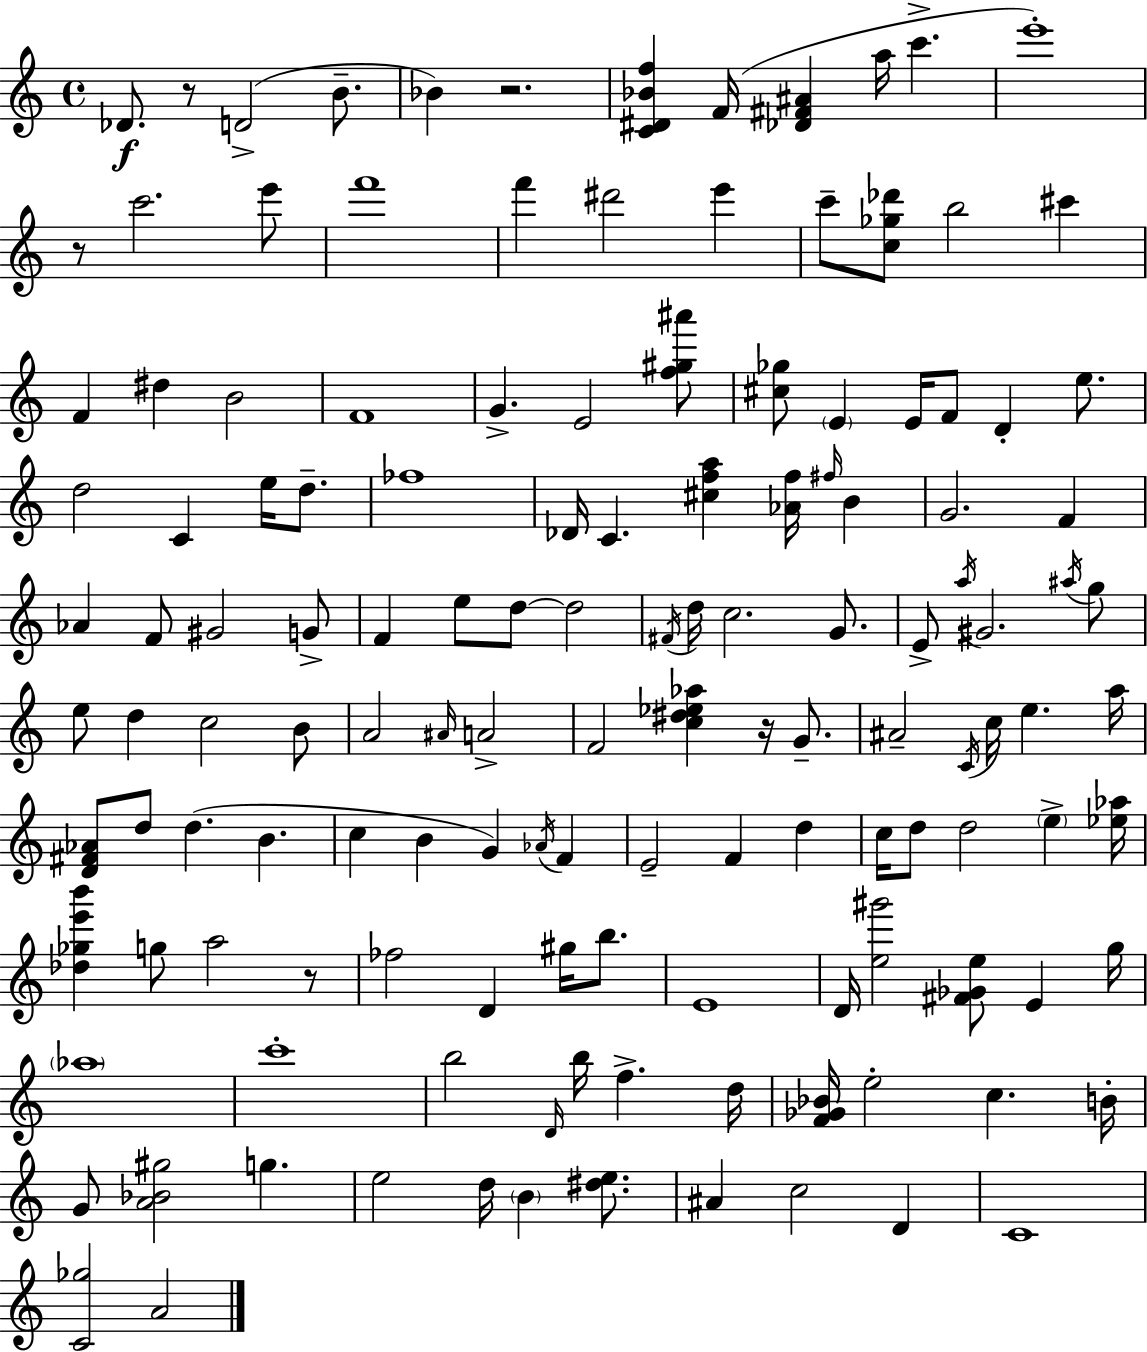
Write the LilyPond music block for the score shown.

{
  \clef treble
  \time 4/4
  \defaultTimeSignature
  \key a \minor
  des'8.\f r8 d'2->( b'8.-- | bes'4) r2. | <c' dis' bes' f''>4 f'16( <des' fis' ais'>4 a''16 c'''4.-> | e'''1-.) | \break r8 c'''2. e'''8 | f'''1 | f'''4 dis'''2 e'''4 | c'''8-- <c'' ges'' des'''>8 b''2 cis'''4 | \break f'4 dis''4 b'2 | f'1 | g'4.-> e'2 <f'' gis'' ais'''>8 | <cis'' ges''>8 \parenthesize e'4 e'16 f'8 d'4-. e''8. | \break d''2 c'4 e''16 d''8.-- | fes''1 | des'16 c'4. <cis'' f'' a''>4 <aes' f''>16 \grace { fis''16 } b'4 | g'2. f'4 | \break aes'4 f'8 gis'2 g'8-> | f'4 e''8 d''8~ d''2 | \acciaccatura { fis'16 } d''16 c''2. g'8. | e'8-> \acciaccatura { a''16 } gis'2. \acciaccatura { ais''16 } g''8 | \break e''8 d''4 c''2 b'8 | a'2 \grace { ais'16 } a'2-> | f'2 <c'' dis'' ees'' aes''>4 r16 g'8.-- | ais'2-- \acciaccatura { c'16 } c''16 e''4. a''16 | \break <d' fis' aes'>8 d''8 d''4.( b'4. | c''4 b'4 g'4) \acciaccatura { aes'16 } f'4 | e'2-- f'4 d''4 | c''16 d''8 d''2 \parenthesize e''4-> <ees'' aes''>16 | \break <des'' ges'' e''' b'''>4 g''8 a''2 r8 | fes''2 d'4 gis''16 b''8. | e'1 | d'16 <e'' gis'''>2 <fis' ges' e''>8 e'4 g''16 | \break \parenthesize aes''1 | c'''1-. | b''2 \grace { d'16 } b''16 f''4.-> d''16 | <f' ges' bes'>16 e''2-. c''4. b'16-. | \break g'8 <a' bes' gis''>2 g''4. | e''2 d''16 \parenthesize b'4 <dis'' e''>8. | ais'4 c''2 d'4 | c'1 | \break <c' ges''>2 a'2 | \bar "|."
}